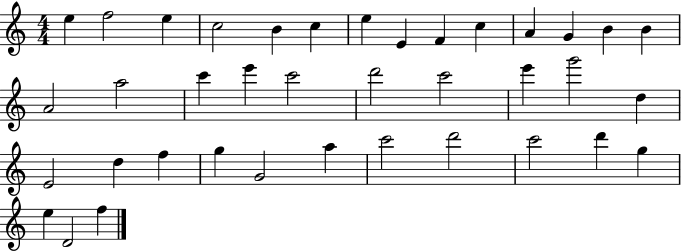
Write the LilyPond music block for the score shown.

{
  \clef treble
  \numericTimeSignature
  \time 4/4
  \key c \major
  e''4 f''2 e''4 | c''2 b'4 c''4 | e''4 e'4 f'4 c''4 | a'4 g'4 b'4 b'4 | \break a'2 a''2 | c'''4 e'''4 c'''2 | d'''2 c'''2 | e'''4 g'''2 d''4 | \break e'2 d''4 f''4 | g''4 g'2 a''4 | c'''2 d'''2 | c'''2 d'''4 g''4 | \break e''4 d'2 f''4 | \bar "|."
}